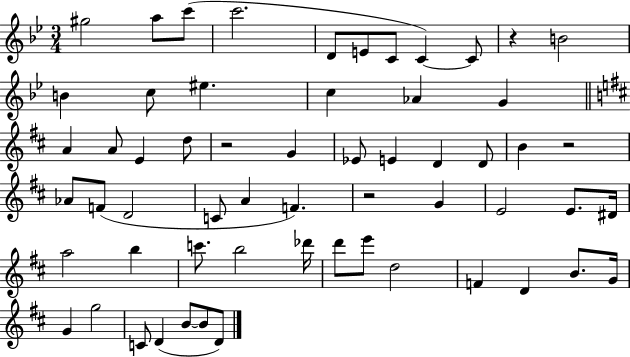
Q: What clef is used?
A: treble